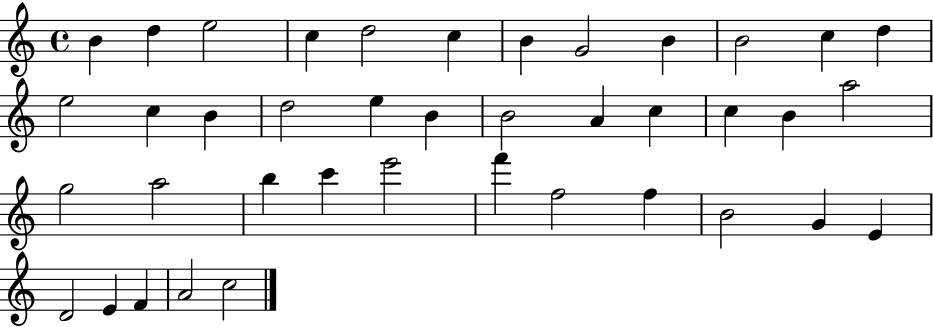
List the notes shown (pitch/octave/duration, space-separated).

B4/q D5/q E5/h C5/q D5/h C5/q B4/q G4/h B4/q B4/h C5/q D5/q E5/h C5/q B4/q D5/h E5/q B4/q B4/h A4/q C5/q C5/q B4/q A5/h G5/h A5/h B5/q C6/q E6/h F6/q F5/h F5/q B4/h G4/q E4/q D4/h E4/q F4/q A4/h C5/h